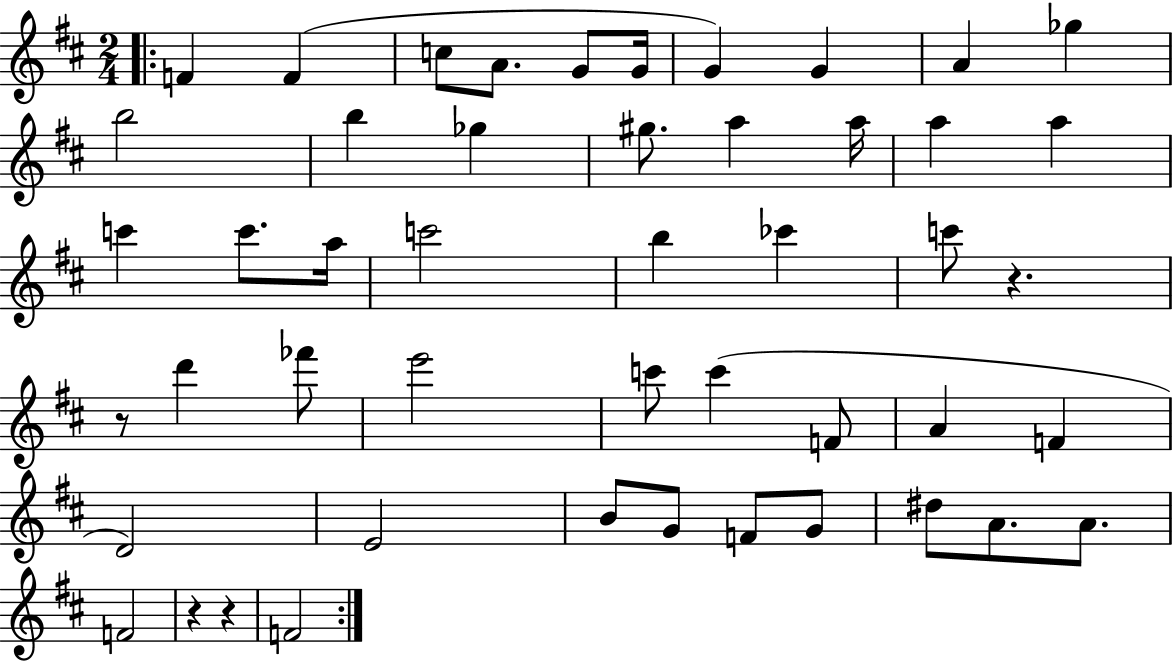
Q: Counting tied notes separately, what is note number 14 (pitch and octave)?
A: G#5